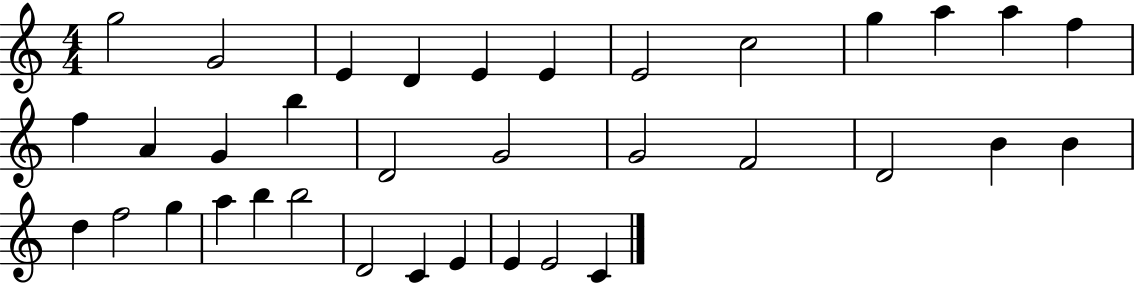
G5/h G4/h E4/q D4/q E4/q E4/q E4/h C5/h G5/q A5/q A5/q F5/q F5/q A4/q G4/q B5/q D4/h G4/h G4/h F4/h D4/h B4/q B4/q D5/q F5/h G5/q A5/q B5/q B5/h D4/h C4/q E4/q E4/q E4/h C4/q